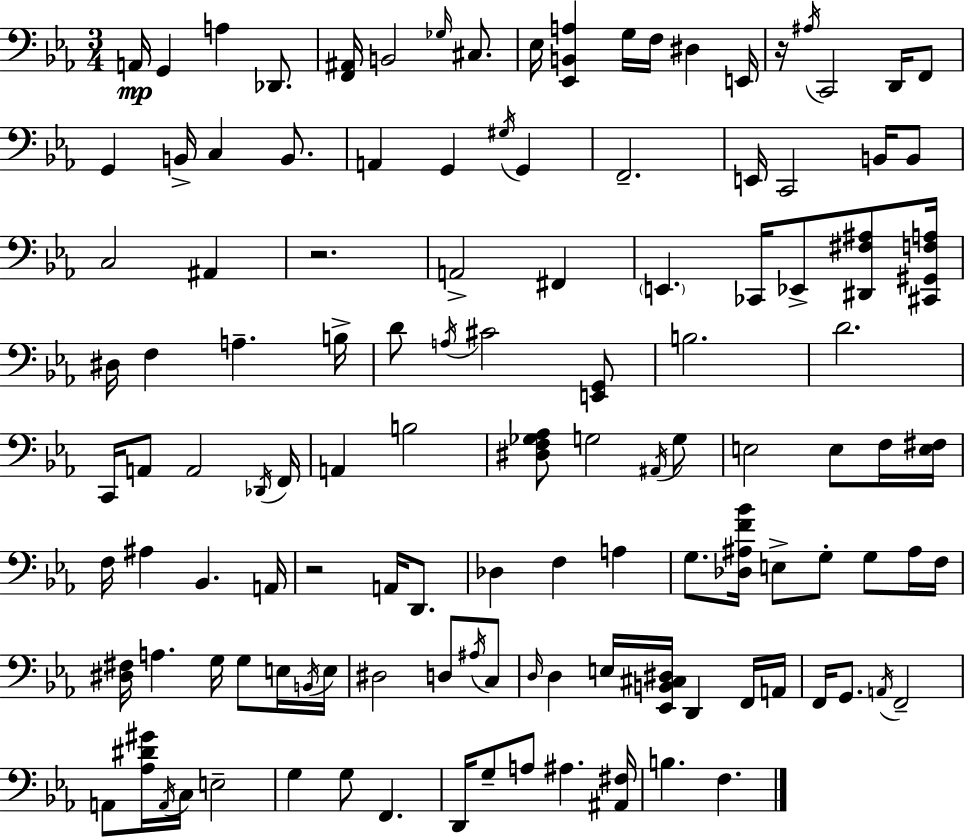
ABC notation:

X:1
T:
M:3/4
L:1/8
K:Eb clef=bass
!mp!=A,,/2 G,,2 =A,2 _D,,3/2 | [F,,^A,,]/2 =B,,4 {_G,/2} ^C,3/2 | E,/2 [E,,=B,,=A,]2 G,/2 F,/2 ^D,2 =E,,/2 | z/2 {/^A,/2} C,,4 D,,/2 F,, |
G,,2 !accent!=B,,/2 C,2 =B,,3/2 | =A,,2 G,,2 {/^G,/2} =G,,2 | !tenuto!F,,6 | =E,,/2 C,,4 =B,,/2 =B,, |
C,4 ^A,,2 | z6 | !accent!=A,,4 ^F,,2 | =E,,3 _C,,/2 !accent!_E,, [^D,,^F,^A,] [^C,,^G,,=F,=A,]/2 |
^D,/2 F,2 !tenuto!=A,3 !accent!=B,/2 | D {/=A,/2} ^C4 [=E,,G,,] | =B,6 | D6 |
C,,/2 =A,, =A,,4 {/_D,,/2} F,,/2 | =A,,2 =B,4 | [^D,F,_G,A,] =G,4 {/^A,,/2} =G, | =E,4 =E, F,/2 [=E,^F,]/2 |
F,/2 ^A,2 B,,3 =A,,/2 | z4 =A,,/2 D,,3/2 | _D,2 F,2 =A,2 | G,3/2 [_D,^A,FB]/2 !accent!=E, .G, G, ^A,/2 F,/2 |
[^D,^F,]/2 =A,3 G,/2 G, =E,/2 {/=B,,/2} =E,/2 | ^D,4 =D, {/^A,/2} C, | {D,/2} D,2 =E,/2 [_E,,=B,,^C,^D,]/2 =D,,2 F,,/2 =A,,/2 | F,,/2 G,,3/2 {/=A,,/2} !tenuto!F,,4 |
=A,, [_A,^D^G]/2 {/=A,,/2} C,/2 !tenuto!=E,4 | G,2 G, F,,3 | D,,/2 !tenuto!G, =A, ^A,3 [^A,,^F,]/2 | =B,3 F,3 |]